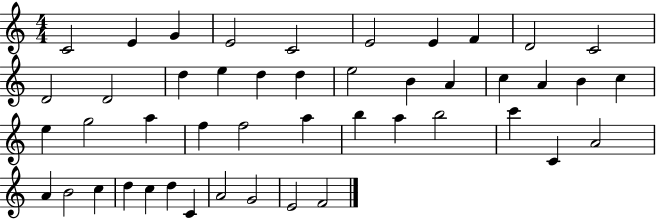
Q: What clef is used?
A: treble